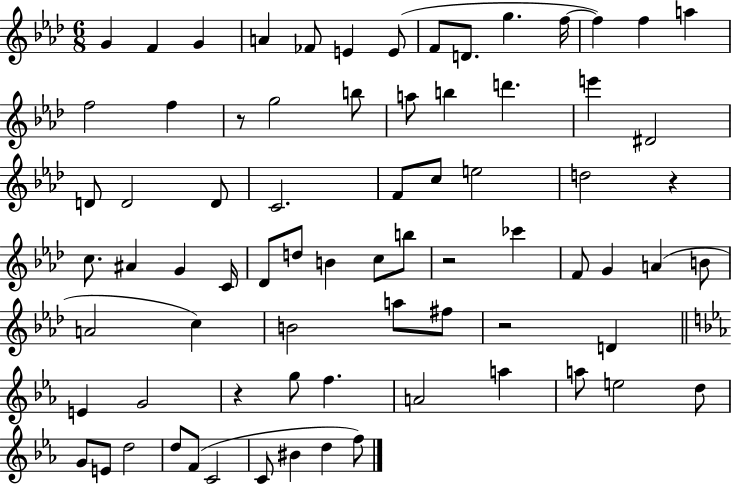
X:1
T:
M:6/8
L:1/8
K:Ab
G2 F2 G2 | =A2 _F =E2 (=E | F =D3/2 g3 f/2- | f2) f2 =a2 |
f4 f2 | z g4 =b | =a =b2 =d'3 | =e'2 ^D4 |
=D =D4 =D | C6 | F c =e4 | =d4 z2 |
c3/2 ^A2 G2 C/2 | D =d =B2 c =b | z4 _c'2 | F G2 (=A2 =B |
=A4 c2) | =B4 =a ^f | z4 =D2 ||
K:Cm
=E2 G4 | z2 g f3 | =A4 =a2 | =a =e4 d |
G =E d4 | d (F C4 | C ^B2 d2 f) |]